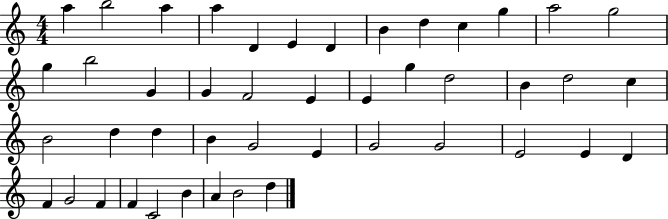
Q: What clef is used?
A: treble